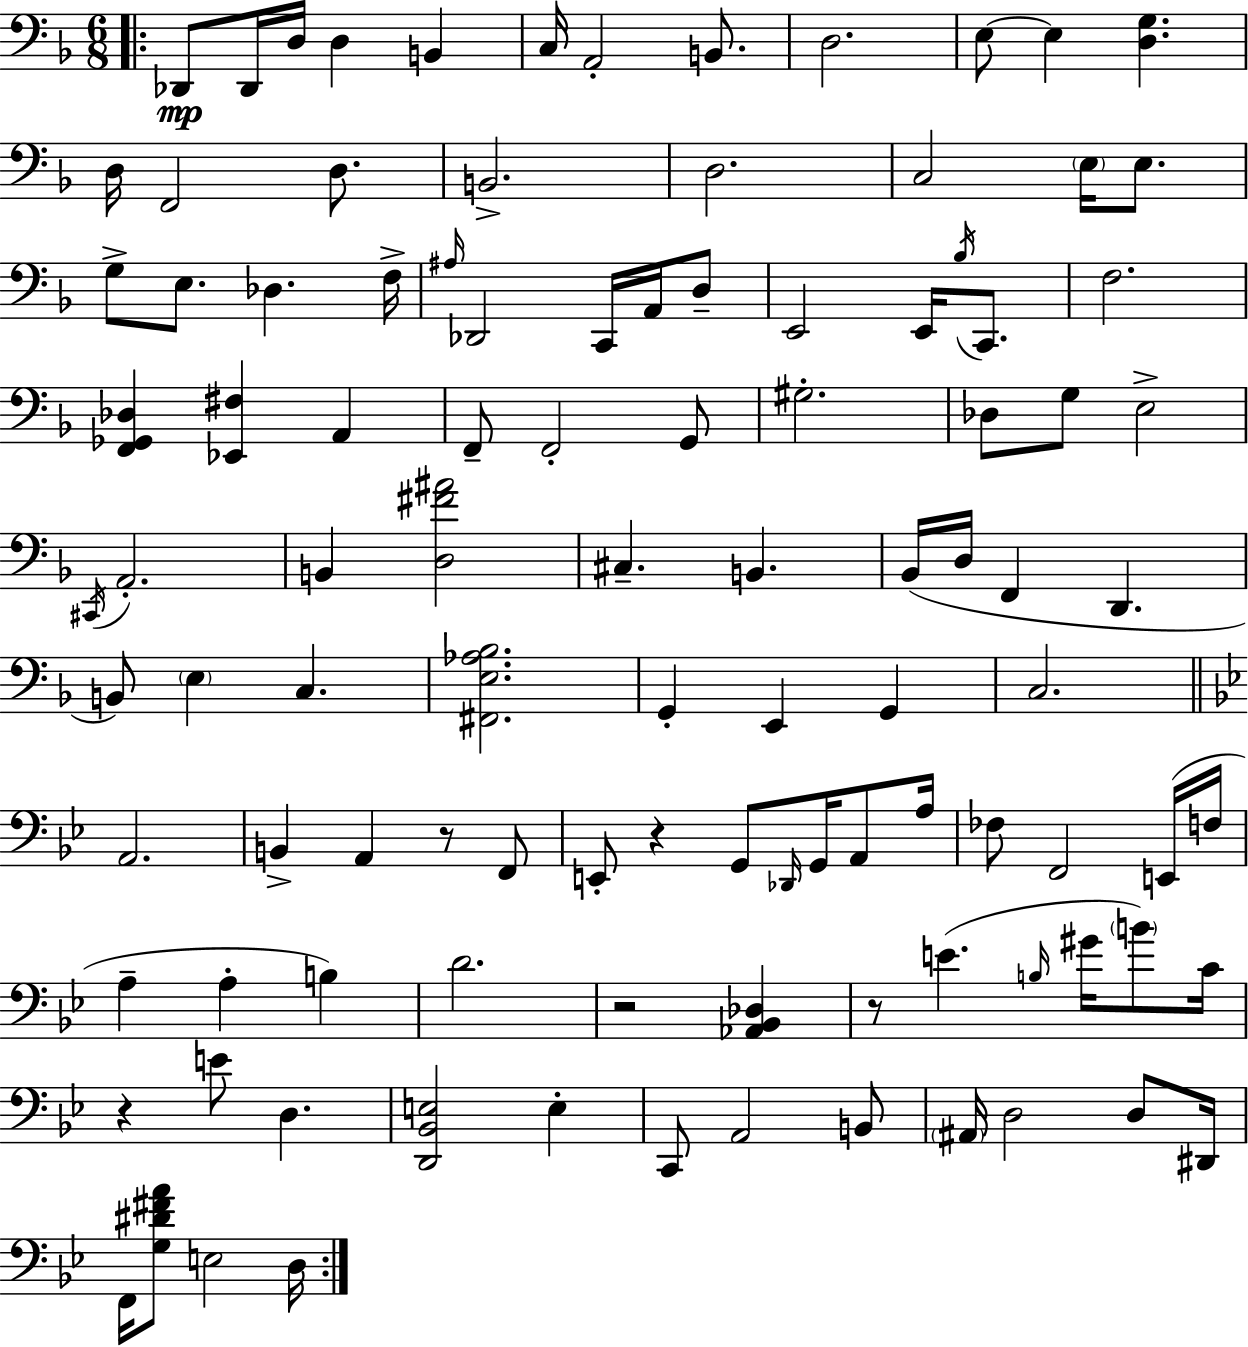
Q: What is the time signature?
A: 6/8